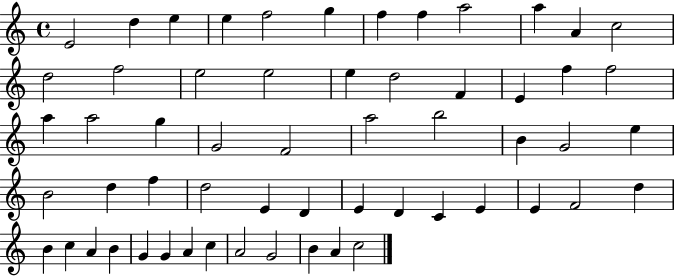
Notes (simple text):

E4/h D5/q E5/q E5/q F5/h G5/q F5/q F5/q A5/h A5/q A4/q C5/h D5/h F5/h E5/h E5/h E5/q D5/h F4/q E4/q F5/q F5/h A5/q A5/h G5/q G4/h F4/h A5/h B5/h B4/q G4/h E5/q B4/h D5/q F5/q D5/h E4/q D4/q E4/q D4/q C4/q E4/q E4/q F4/h D5/q B4/q C5/q A4/q B4/q G4/q G4/q A4/q C5/q A4/h G4/h B4/q A4/q C5/h